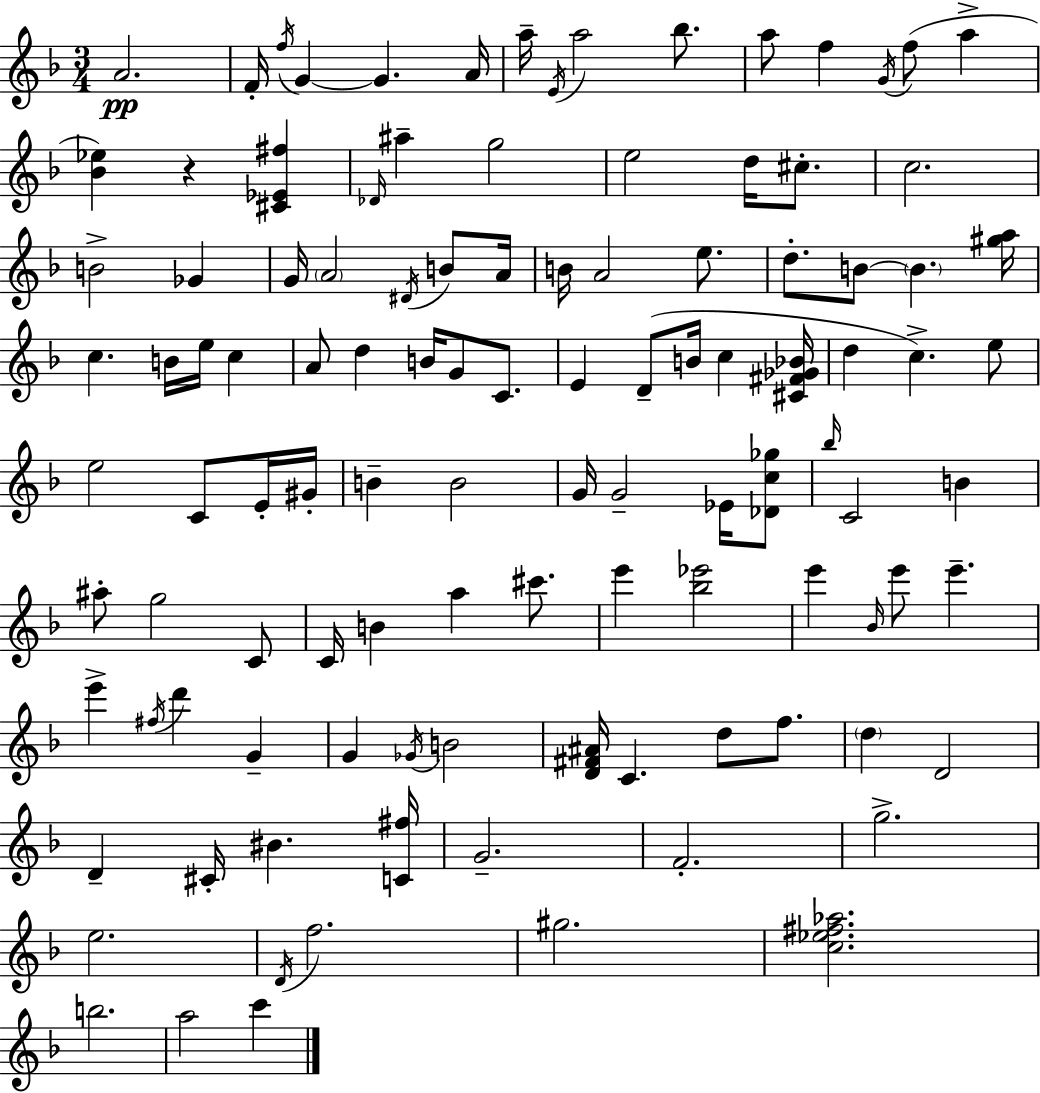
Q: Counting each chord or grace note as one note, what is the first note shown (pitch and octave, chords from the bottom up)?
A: A4